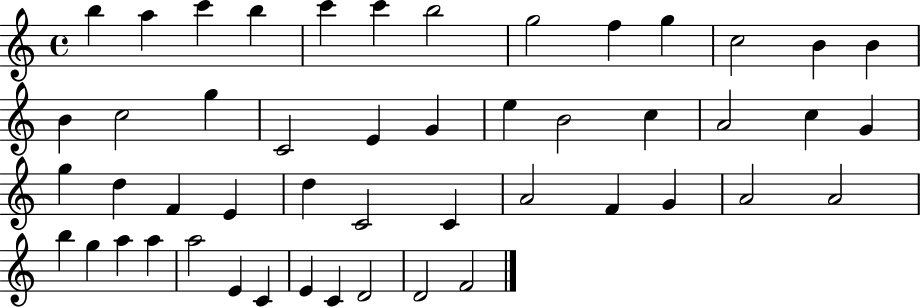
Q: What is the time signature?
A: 4/4